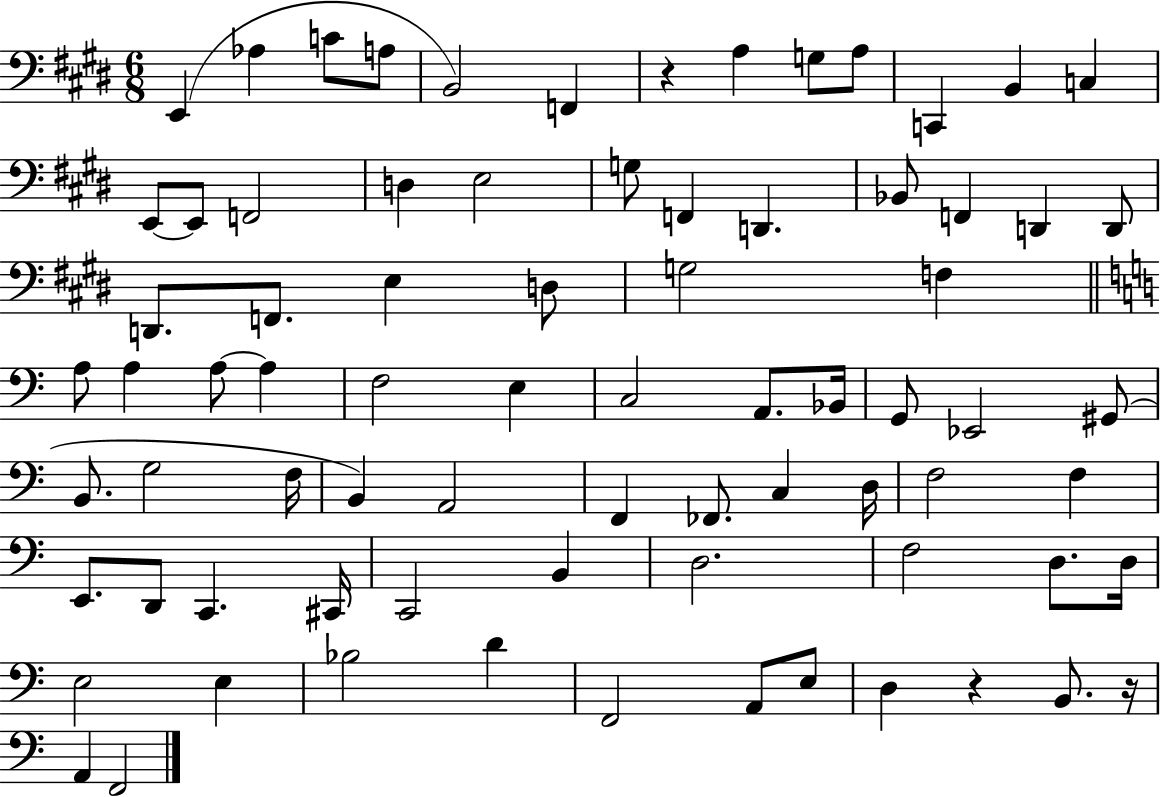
X:1
T:
M:6/8
L:1/8
K:E clef=bass
(E,,2 _A,2 =C =A, | B,,4) =F,,2 | z2 A,2 =G, A, | =C,,2 B,,2 =C,2 |
E,,- E,, =F,,4 | =D,2 E,4 | =G, =F,,2 =D,,3 | _B,, =F,,2 =D,,2 =D,, |
=D,,3/2 =F,,3/2 E,2 =D, | =G,4 =F,2 ||
K:C clef=bass
A, A,2 A,- A,2 | F,4 E,2 | C,4 A,,3/2 _B,,/2 | G,, _E,,4 (^G,, |
B,,3/2 G,4 F,/2 | B,,2) A,,4 | F,,2 _F,,3/2 C,2 D,/2 | F,4 F,2 |
E,,3/2 D,, C,,3 ^C,,/2 | C,,4 B,,2 | D,6 | F,4 D,3/2 D,/2 |
E,4 E,2 | _B,4 D2 | F,,4 A,, E, | D,2 z2 B,,3/2 z/2 |
A,,2 F,,4 |]